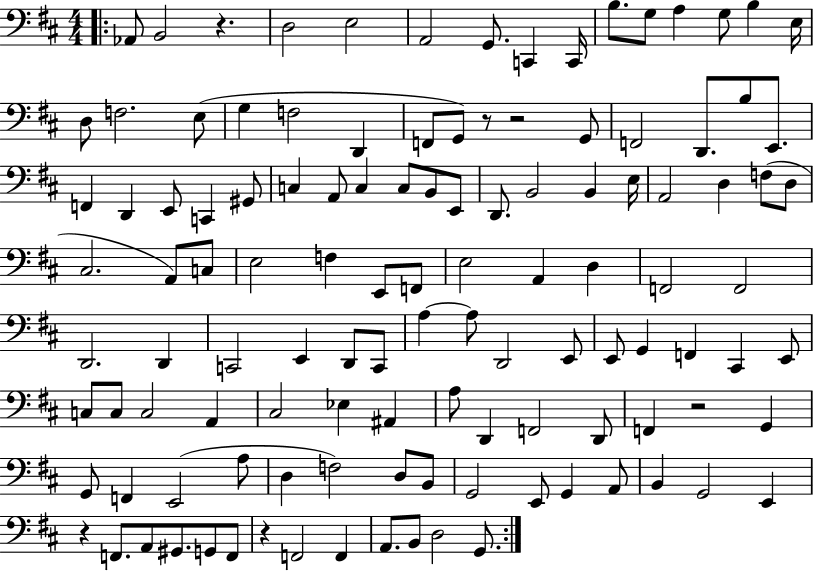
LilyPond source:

{
  \clef bass
  \numericTimeSignature
  \time 4/4
  \key d \major
  \repeat volta 2 { \bar ".|:" aes,8 b,2 r4. | d2 e2 | a,2 g,8. c,4 c,16 | b8. g8 a4 g8 b4 e16 | \break d8 f2. e8( | g4 f2 d,4 | f,8 g,8) r8 r2 g,8 | f,2 d,8. b8 e,8. | \break f,4 d,4 e,8 c,4 gis,8 | c4 a,8 c4 c8 b,8 e,8 | d,8. b,2 b,4 e16 | a,2 d4 f8( d8 | \break cis2. a,8) c8 | e2 f4 e,8 f,8 | e2 a,4 d4 | f,2 f,2 | \break d,2. d,4 | c,2 e,4 d,8 c,8 | a4~ a8 d,2 e,8 | e,8 g,4 f,4 cis,4 e,8 | \break c8 c8 c2 a,4 | cis2 ees4 ais,4 | a8 d,4 f,2 d,8 | f,4 r2 g,4 | \break g,8 f,4 e,2( a8 | d4 f2) d8 b,8 | g,2 e,8 g,4 a,8 | b,4 g,2 e,4 | \break r4 f,8. a,8 gis,8. g,8 f,8 | r4 f,2 f,4 | a,8. b,8 d2 g,8. | }
}